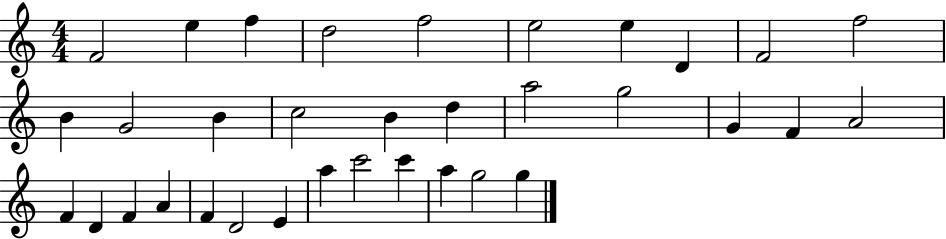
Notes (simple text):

F4/h E5/q F5/q D5/h F5/h E5/h E5/q D4/q F4/h F5/h B4/q G4/h B4/q C5/h B4/q D5/q A5/h G5/h G4/q F4/q A4/h F4/q D4/q F4/q A4/q F4/q D4/h E4/q A5/q C6/h C6/q A5/q G5/h G5/q